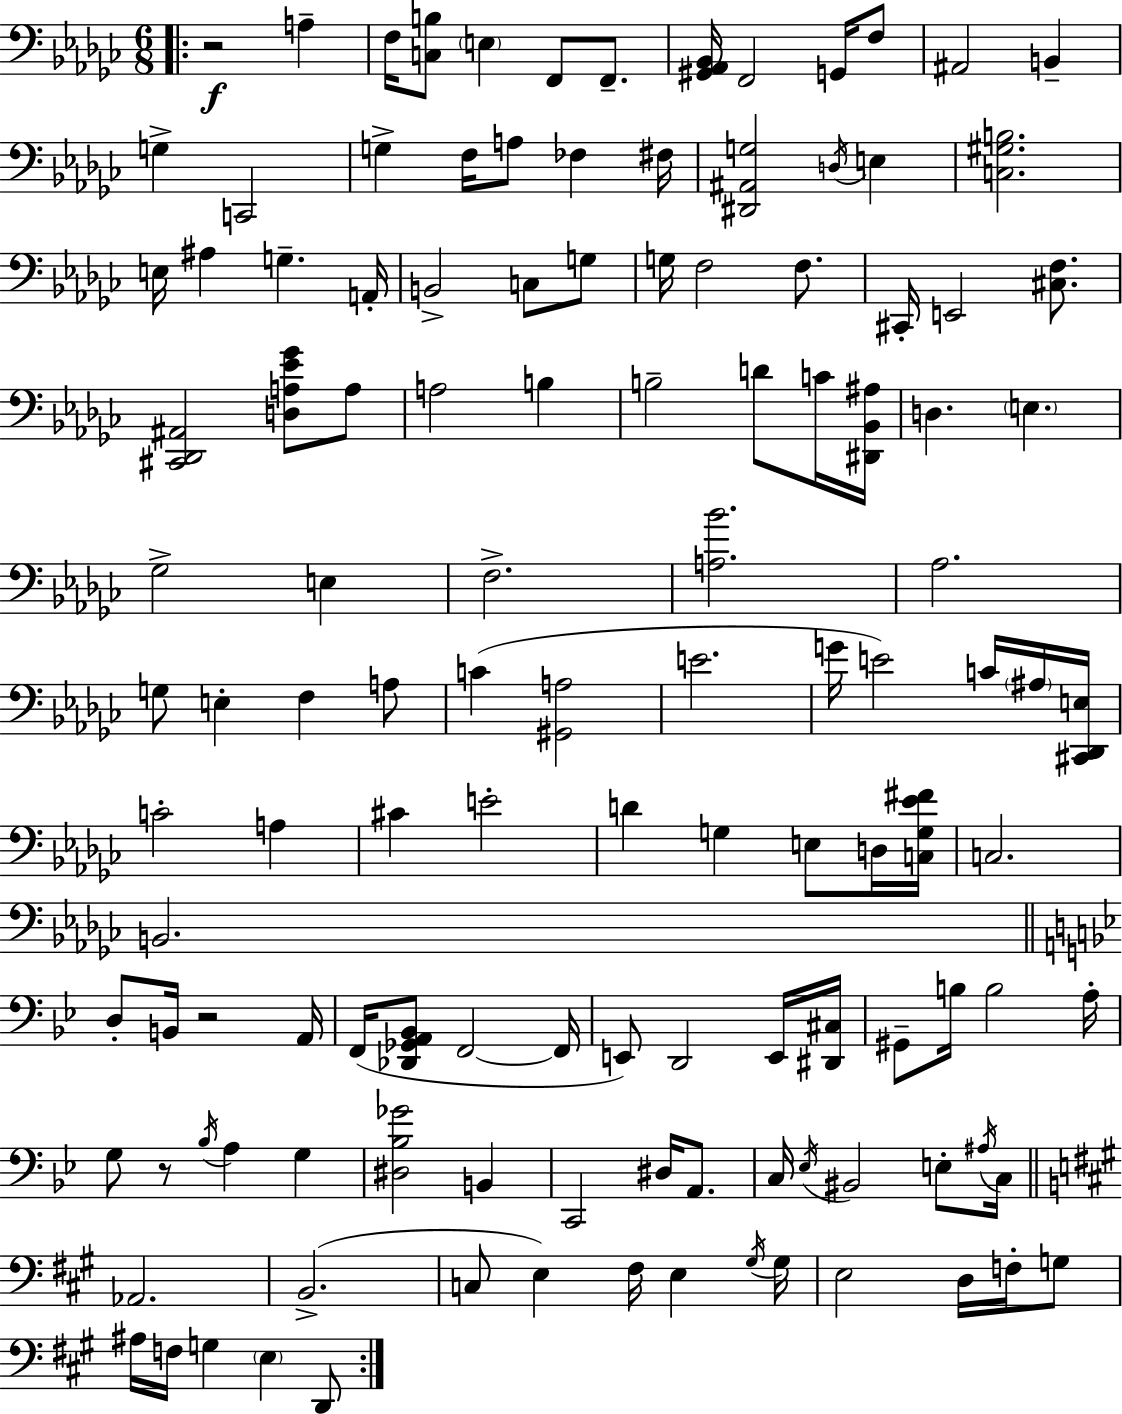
X:1
T:
M:6/8
L:1/8
K:Ebm clef=bass
|: !f!z4 !tenuto!=A,2 | F,/2 [=C,=B,] =E,2 F,, !tenuto!F,,3/2 | [^G,,A,,B,,]/2 F,,4 =G,,/2 F, | ^A,,4 !tenuto!=B,,2 |
!accent!=G,2 =C,,4 | !accent!=G,2 F,/2 =A, _F,2 ^F,/2 | [^D,,^A,,=G,]4 {/=D,/2} =E,2 | [=C,^G,=B,]6 |
=E,/2 ^A,2 !tenuto!=G,3 .=A,,/2 | !accent!=B,,4 =C, =G, | =G,/2 F,4 F,3/2 | .^C,,/2 =E,,4 [^C,F,]3/2 |
[^C,,D,,^A,,]4 [=D,=A,EG] =A, | =A,4 =B,2 | !tenuto!=B,4 =D =C/2 [^D,,_B,,^A,]/2 | =D,3 =E,3 |
!accent!G,4 =E,2 | !accent!F,6 | [=A,B]6 | A,6 |
=G, .=E,2 F,2 =A, | (=C2 [^G,,=A,]4 | =E6 | =G/2 =E4) =C/2 ^A,/2 [^C,,D,,=E,]/2 |
.=C4 =A,2 | ^C2 .=E4 | =D2 =G,2 =E, =D,/2 [=C,=G,_E^F]/2 | =C,6 |
=B,,6 ||
K:Bb clef=bass
.D, =B,,/2 z4 A,,/2 | (F,,/2 [_D,,_G,,A,,B,,] F,,4- F,,/2 | =E,,) D,,4 =E,,/2 [^D,,^C,]/2 | !tenuto!^G,, =B,/2 =B,4 .A,/2 |
G, z {/B,/2} A,2 G,2 | [^D,B,_G]4 =B,,2 | C,,4 ^D,/2 A,,3/2 | C,/2 {/E,/2} ^B,,4 .=E, {/^A,/2} C,/2 ||
K:A clef=bass
_A,,6 | (!accent!B,,6 | =C, E,2) F,/2 E,2 {/G,/2} G,/2 | E,4 D,/2 .=F,/2 =G, |
^A,/2 =F,/2 =G,2 E,2 D,, :|